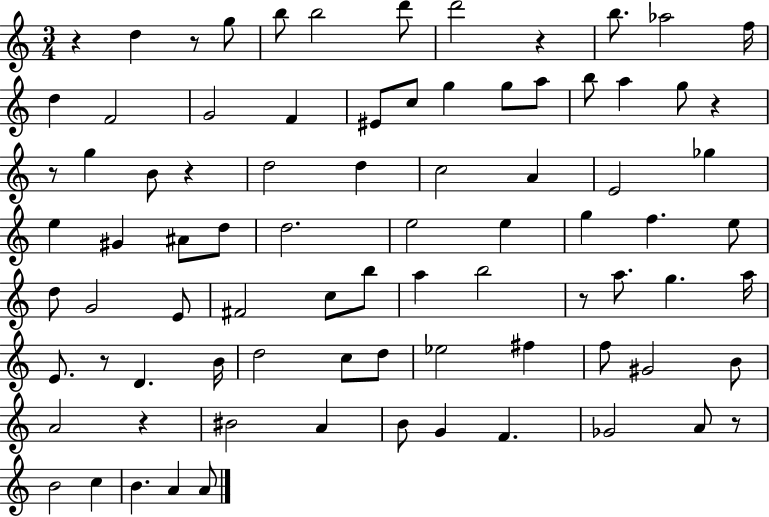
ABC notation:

X:1
T:
M:3/4
L:1/8
K:C
z2 d2 z g | b b4 d' | d'4 z2 | b3/2 _a4 f/2 |
d2 F4 | G4 F2 | ^E c g2 g a | b a2 g z2 |
z g2 B z2 | d4 d2 | c4 A2 | E4 _g2 |
e2 ^G2 ^A d | d6 | e4 e2 | g2 f3 e |
d G4 E | ^F4 c b | a2 b4 | z a3/2 g3 a/2 |
E3/2 z D3 B/2 | d4 c d | _e4 ^f2 | f ^G4 B |
A4 z2 | ^B4 A2 | B G2 F3 | _G4 A z |
B4 c2 | B3 A2 A |]